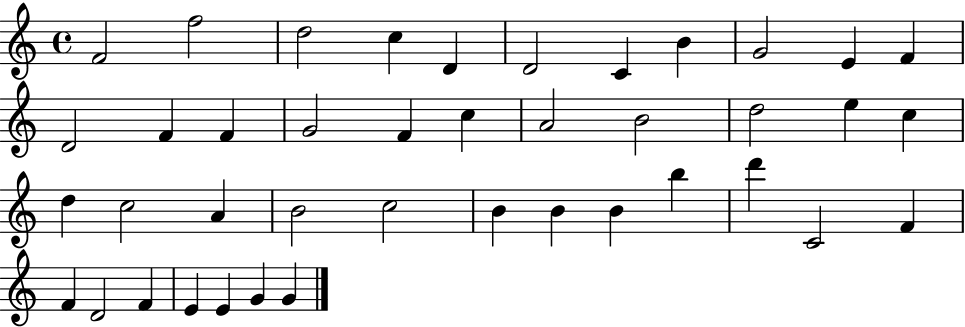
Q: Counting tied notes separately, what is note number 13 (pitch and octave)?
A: F4